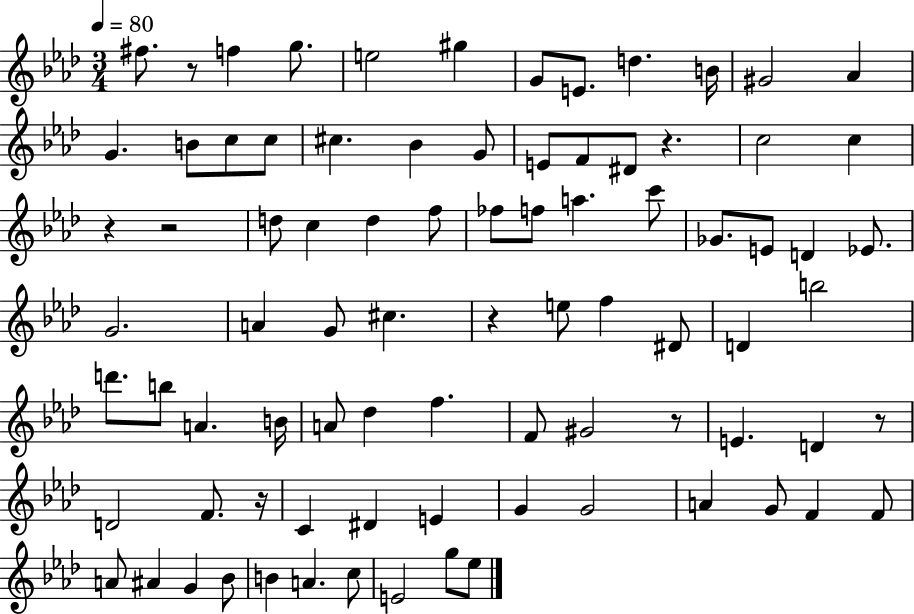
{
  \clef treble
  \numericTimeSignature
  \time 3/4
  \key aes \major
  \tempo 4 = 80
  fis''8. r8 f''4 g''8. | e''2 gis''4 | g'8 e'8. d''4. b'16 | gis'2 aes'4 | \break g'4. b'8 c''8 c''8 | cis''4. bes'4 g'8 | e'8 f'8 dis'8 r4. | c''2 c''4 | \break r4 r2 | d''8 c''4 d''4 f''8 | fes''8 f''8 a''4. c'''8 | ges'8. e'8 d'4 ees'8. | \break g'2. | a'4 g'8 cis''4. | r4 e''8 f''4 dis'8 | d'4 b''2 | \break d'''8. b''8 a'4. b'16 | a'8 des''4 f''4. | f'8 gis'2 r8 | e'4. d'4 r8 | \break d'2 f'8. r16 | c'4 dis'4 e'4 | g'4 g'2 | a'4 g'8 f'4 f'8 | \break a'8 ais'4 g'4 bes'8 | b'4 a'4. c''8 | e'2 g''8 ees''8 | \bar "|."
}